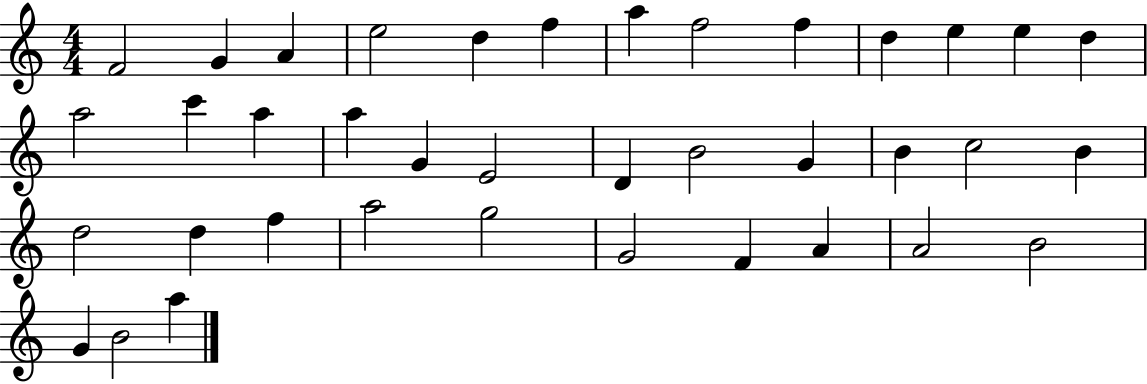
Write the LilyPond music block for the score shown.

{
  \clef treble
  \numericTimeSignature
  \time 4/4
  \key c \major
  f'2 g'4 a'4 | e''2 d''4 f''4 | a''4 f''2 f''4 | d''4 e''4 e''4 d''4 | \break a''2 c'''4 a''4 | a''4 g'4 e'2 | d'4 b'2 g'4 | b'4 c''2 b'4 | \break d''2 d''4 f''4 | a''2 g''2 | g'2 f'4 a'4 | a'2 b'2 | \break g'4 b'2 a''4 | \bar "|."
}